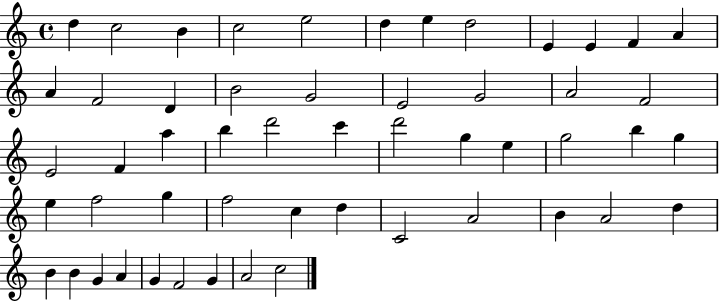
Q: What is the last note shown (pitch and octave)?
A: C5